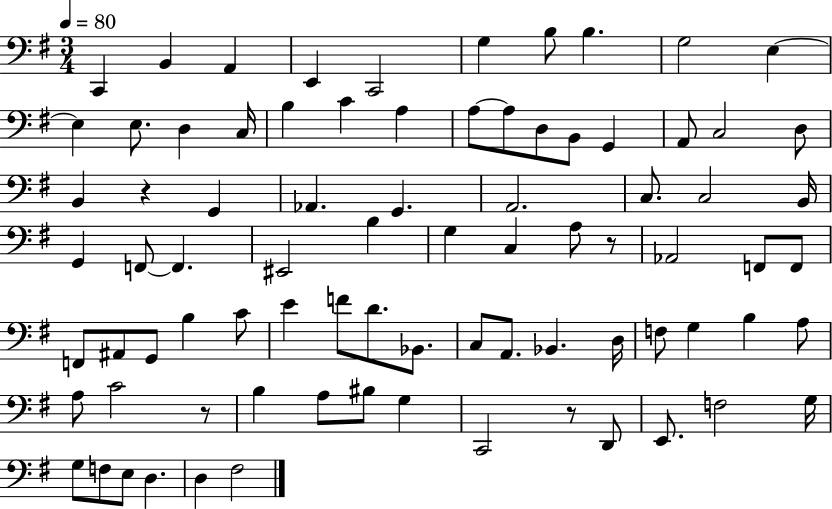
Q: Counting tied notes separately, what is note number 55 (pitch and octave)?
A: A2